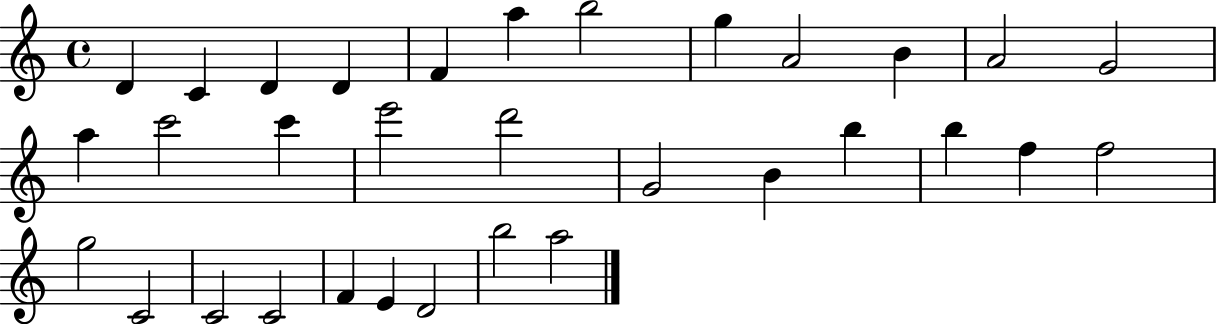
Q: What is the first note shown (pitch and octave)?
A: D4